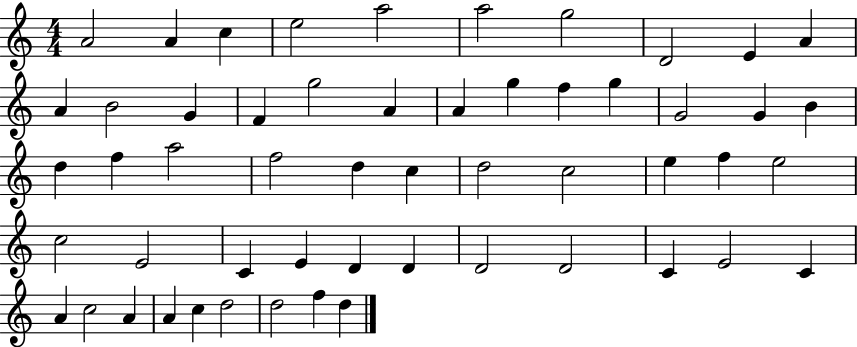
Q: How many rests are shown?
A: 0